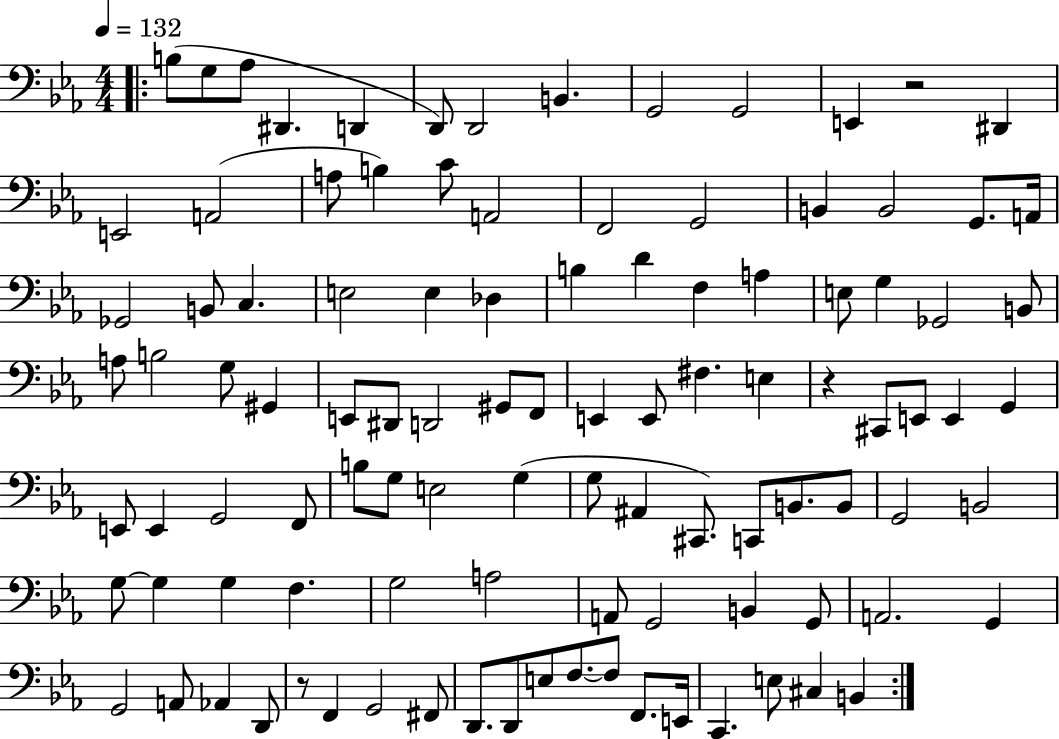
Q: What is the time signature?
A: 4/4